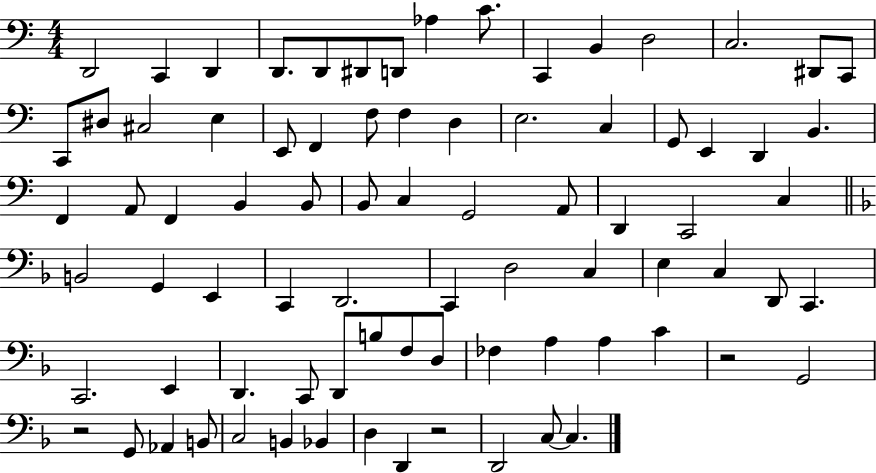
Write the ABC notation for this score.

X:1
T:
M:4/4
L:1/8
K:C clef=bass
D,,4 C,,2 D,,2 | D,,3/2 D,, ^D,, =D,, _A,2 C3/2 | C,,2 B,,2 D,4 | C,6 ^D,, C,, |
C,, ^D, ^C,4 E,2 | E,, F,,2 F, F,2 D,2 | E,6 C,2 | G,, E,,2 D,,2 B,,3 |
F,,2 A,, F,,2 B,,2 B,, | B,, C,2 G,,4 A,, | D,,2 C,,4 C,2 ||
K:F clef=bass
=B,,4 G,,2 E,,2 | C,,2 D,,6 | C,,2 D,4 C,2 | E,2 C,2 D,, C,,3 |
C,,6 E,,2 | D,,3 C,, D,, =B, F, D, | _F,2 A,2 A,2 C2 | z4 G,,4 |
z4 G,, _A,,2 =B,, | C,4 =B,,2 _B,,2 | D,2 D,,2 z4 | D,,4 C,- C,3 |]